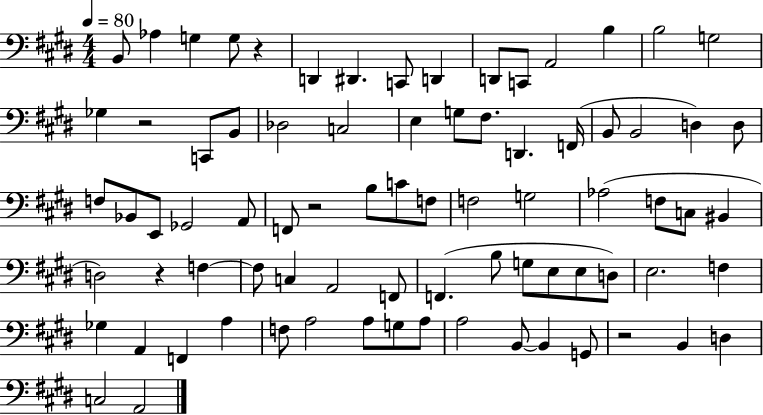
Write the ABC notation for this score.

X:1
T:
M:4/4
L:1/8
Q:1/4=80
K:E clef=bass
B,, _A,2 =G,2 =G, z2 | =D,,2 ^D,,3 =C,, =D,,2 | =D,, =C,, A,,4 B,2 | B,4 =G,4 |
_G,2 z4 =C,, B,, | _D,4 =C,4 | E,2 =G, F,3/2 =D,,3 (=F,,/2 | B,, B,,4 =D,2) =D, |
=F, _B,, E,, _G,,4 A,, | =F,, z4 B, =C =F, | =F,4 =G,4 | (_A,4 =F, =C, ^B,,2 |
=D,4) z2 =F,2- | =F, =C,2 A,,4 =F,, | (=F,,3 B, =G, E, E, =D,) | E,6 =F,2 |
_G,2 A,,2 =F,,2 A,2 | =F, A,4 A, =G, A, | A,4 B,,- B,,2 =G,, | z4 B,,2 =D,2 |
=C,4 A,,4 |]